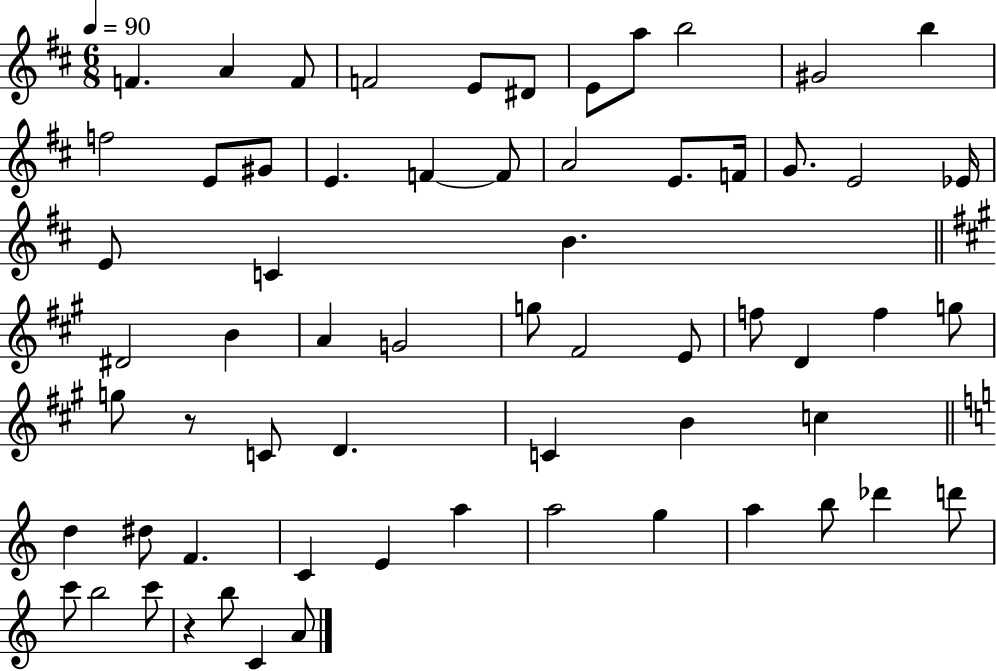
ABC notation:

X:1
T:
M:6/8
L:1/8
Q:1/4=90
K:D
=F3 A2 =F | =F4 E ^D | E a b4 | ^G4 b2 |
=f4 E ^G | E3 =F2- =F | A4 E3/2 =F/2 | G3/2 E4 _E/2 |
E =C2 B3 ||
K:A
^D4 B2 | A2 =G4 | =g F4 E | =f D2 =f2 =g |
=g z =C D3 | =C2 B2 =c2 ||
K:C
d2 ^d F3 | C2 E2 a2 | a4 g2 | a2 b _d'2 =d' |
c' b4 c' | z2 b C2 A |]